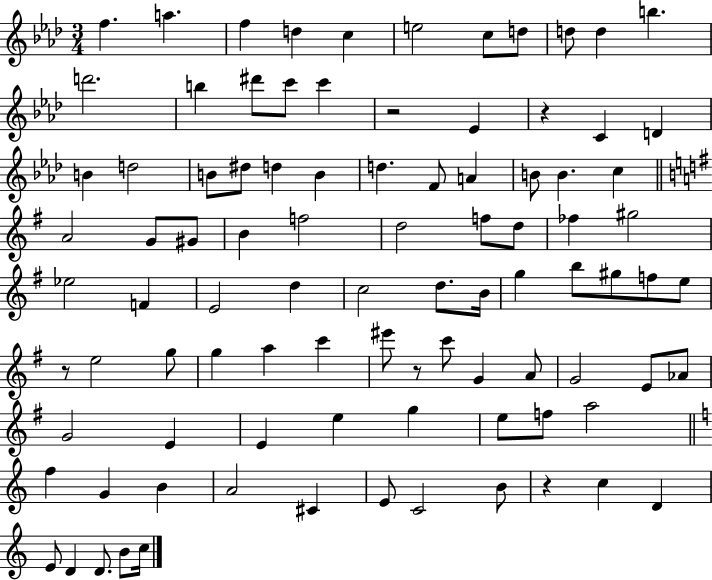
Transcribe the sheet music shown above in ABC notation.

X:1
T:
M:3/4
L:1/8
K:Ab
f3 =a3 | f2 =d2 c2 | =e4 c =d | =d =d2 =b3 |
=d'6 | =b2 ^d' c' c'2 | z4 E2 | z2 C2 =D2 |
=B2 =d4 | =B ^d =d2 =B2 | =d3 F =A2 | =B =B3 c2 ||
K:Em
A4 G ^G | B2 =f4 | d4 =f d | _f2 ^g4 |
_e4 =F2 | E4 d2 | c4 d3/2 B/2 | g2 b ^g =f e |
z e4 g | g2 a2 c'2 | ^e' z c' G2 A | G4 E _A |
G4 E2 | E2 e2 g2 | e =f a4 ||
K:C
f2 G2 B2 | A4 ^C2 | E C4 B | z2 c2 D2 |
E D2 D3/2 B c/2 |]